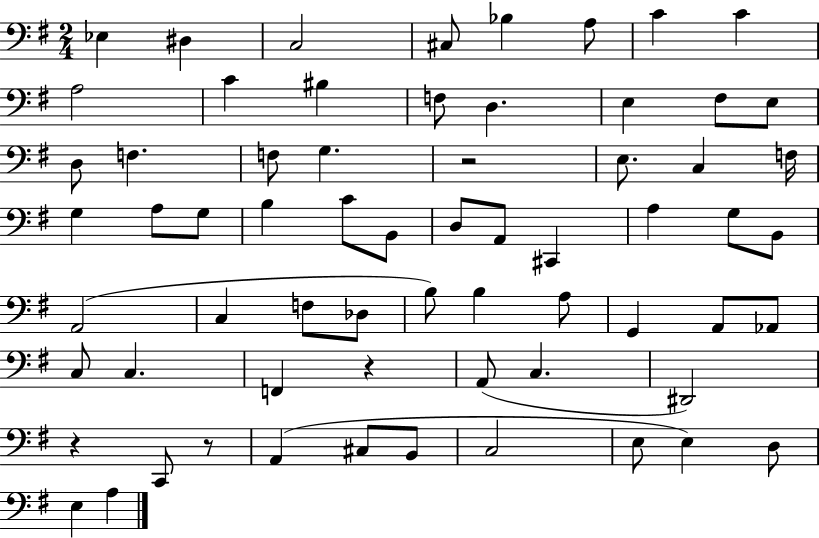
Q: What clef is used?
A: bass